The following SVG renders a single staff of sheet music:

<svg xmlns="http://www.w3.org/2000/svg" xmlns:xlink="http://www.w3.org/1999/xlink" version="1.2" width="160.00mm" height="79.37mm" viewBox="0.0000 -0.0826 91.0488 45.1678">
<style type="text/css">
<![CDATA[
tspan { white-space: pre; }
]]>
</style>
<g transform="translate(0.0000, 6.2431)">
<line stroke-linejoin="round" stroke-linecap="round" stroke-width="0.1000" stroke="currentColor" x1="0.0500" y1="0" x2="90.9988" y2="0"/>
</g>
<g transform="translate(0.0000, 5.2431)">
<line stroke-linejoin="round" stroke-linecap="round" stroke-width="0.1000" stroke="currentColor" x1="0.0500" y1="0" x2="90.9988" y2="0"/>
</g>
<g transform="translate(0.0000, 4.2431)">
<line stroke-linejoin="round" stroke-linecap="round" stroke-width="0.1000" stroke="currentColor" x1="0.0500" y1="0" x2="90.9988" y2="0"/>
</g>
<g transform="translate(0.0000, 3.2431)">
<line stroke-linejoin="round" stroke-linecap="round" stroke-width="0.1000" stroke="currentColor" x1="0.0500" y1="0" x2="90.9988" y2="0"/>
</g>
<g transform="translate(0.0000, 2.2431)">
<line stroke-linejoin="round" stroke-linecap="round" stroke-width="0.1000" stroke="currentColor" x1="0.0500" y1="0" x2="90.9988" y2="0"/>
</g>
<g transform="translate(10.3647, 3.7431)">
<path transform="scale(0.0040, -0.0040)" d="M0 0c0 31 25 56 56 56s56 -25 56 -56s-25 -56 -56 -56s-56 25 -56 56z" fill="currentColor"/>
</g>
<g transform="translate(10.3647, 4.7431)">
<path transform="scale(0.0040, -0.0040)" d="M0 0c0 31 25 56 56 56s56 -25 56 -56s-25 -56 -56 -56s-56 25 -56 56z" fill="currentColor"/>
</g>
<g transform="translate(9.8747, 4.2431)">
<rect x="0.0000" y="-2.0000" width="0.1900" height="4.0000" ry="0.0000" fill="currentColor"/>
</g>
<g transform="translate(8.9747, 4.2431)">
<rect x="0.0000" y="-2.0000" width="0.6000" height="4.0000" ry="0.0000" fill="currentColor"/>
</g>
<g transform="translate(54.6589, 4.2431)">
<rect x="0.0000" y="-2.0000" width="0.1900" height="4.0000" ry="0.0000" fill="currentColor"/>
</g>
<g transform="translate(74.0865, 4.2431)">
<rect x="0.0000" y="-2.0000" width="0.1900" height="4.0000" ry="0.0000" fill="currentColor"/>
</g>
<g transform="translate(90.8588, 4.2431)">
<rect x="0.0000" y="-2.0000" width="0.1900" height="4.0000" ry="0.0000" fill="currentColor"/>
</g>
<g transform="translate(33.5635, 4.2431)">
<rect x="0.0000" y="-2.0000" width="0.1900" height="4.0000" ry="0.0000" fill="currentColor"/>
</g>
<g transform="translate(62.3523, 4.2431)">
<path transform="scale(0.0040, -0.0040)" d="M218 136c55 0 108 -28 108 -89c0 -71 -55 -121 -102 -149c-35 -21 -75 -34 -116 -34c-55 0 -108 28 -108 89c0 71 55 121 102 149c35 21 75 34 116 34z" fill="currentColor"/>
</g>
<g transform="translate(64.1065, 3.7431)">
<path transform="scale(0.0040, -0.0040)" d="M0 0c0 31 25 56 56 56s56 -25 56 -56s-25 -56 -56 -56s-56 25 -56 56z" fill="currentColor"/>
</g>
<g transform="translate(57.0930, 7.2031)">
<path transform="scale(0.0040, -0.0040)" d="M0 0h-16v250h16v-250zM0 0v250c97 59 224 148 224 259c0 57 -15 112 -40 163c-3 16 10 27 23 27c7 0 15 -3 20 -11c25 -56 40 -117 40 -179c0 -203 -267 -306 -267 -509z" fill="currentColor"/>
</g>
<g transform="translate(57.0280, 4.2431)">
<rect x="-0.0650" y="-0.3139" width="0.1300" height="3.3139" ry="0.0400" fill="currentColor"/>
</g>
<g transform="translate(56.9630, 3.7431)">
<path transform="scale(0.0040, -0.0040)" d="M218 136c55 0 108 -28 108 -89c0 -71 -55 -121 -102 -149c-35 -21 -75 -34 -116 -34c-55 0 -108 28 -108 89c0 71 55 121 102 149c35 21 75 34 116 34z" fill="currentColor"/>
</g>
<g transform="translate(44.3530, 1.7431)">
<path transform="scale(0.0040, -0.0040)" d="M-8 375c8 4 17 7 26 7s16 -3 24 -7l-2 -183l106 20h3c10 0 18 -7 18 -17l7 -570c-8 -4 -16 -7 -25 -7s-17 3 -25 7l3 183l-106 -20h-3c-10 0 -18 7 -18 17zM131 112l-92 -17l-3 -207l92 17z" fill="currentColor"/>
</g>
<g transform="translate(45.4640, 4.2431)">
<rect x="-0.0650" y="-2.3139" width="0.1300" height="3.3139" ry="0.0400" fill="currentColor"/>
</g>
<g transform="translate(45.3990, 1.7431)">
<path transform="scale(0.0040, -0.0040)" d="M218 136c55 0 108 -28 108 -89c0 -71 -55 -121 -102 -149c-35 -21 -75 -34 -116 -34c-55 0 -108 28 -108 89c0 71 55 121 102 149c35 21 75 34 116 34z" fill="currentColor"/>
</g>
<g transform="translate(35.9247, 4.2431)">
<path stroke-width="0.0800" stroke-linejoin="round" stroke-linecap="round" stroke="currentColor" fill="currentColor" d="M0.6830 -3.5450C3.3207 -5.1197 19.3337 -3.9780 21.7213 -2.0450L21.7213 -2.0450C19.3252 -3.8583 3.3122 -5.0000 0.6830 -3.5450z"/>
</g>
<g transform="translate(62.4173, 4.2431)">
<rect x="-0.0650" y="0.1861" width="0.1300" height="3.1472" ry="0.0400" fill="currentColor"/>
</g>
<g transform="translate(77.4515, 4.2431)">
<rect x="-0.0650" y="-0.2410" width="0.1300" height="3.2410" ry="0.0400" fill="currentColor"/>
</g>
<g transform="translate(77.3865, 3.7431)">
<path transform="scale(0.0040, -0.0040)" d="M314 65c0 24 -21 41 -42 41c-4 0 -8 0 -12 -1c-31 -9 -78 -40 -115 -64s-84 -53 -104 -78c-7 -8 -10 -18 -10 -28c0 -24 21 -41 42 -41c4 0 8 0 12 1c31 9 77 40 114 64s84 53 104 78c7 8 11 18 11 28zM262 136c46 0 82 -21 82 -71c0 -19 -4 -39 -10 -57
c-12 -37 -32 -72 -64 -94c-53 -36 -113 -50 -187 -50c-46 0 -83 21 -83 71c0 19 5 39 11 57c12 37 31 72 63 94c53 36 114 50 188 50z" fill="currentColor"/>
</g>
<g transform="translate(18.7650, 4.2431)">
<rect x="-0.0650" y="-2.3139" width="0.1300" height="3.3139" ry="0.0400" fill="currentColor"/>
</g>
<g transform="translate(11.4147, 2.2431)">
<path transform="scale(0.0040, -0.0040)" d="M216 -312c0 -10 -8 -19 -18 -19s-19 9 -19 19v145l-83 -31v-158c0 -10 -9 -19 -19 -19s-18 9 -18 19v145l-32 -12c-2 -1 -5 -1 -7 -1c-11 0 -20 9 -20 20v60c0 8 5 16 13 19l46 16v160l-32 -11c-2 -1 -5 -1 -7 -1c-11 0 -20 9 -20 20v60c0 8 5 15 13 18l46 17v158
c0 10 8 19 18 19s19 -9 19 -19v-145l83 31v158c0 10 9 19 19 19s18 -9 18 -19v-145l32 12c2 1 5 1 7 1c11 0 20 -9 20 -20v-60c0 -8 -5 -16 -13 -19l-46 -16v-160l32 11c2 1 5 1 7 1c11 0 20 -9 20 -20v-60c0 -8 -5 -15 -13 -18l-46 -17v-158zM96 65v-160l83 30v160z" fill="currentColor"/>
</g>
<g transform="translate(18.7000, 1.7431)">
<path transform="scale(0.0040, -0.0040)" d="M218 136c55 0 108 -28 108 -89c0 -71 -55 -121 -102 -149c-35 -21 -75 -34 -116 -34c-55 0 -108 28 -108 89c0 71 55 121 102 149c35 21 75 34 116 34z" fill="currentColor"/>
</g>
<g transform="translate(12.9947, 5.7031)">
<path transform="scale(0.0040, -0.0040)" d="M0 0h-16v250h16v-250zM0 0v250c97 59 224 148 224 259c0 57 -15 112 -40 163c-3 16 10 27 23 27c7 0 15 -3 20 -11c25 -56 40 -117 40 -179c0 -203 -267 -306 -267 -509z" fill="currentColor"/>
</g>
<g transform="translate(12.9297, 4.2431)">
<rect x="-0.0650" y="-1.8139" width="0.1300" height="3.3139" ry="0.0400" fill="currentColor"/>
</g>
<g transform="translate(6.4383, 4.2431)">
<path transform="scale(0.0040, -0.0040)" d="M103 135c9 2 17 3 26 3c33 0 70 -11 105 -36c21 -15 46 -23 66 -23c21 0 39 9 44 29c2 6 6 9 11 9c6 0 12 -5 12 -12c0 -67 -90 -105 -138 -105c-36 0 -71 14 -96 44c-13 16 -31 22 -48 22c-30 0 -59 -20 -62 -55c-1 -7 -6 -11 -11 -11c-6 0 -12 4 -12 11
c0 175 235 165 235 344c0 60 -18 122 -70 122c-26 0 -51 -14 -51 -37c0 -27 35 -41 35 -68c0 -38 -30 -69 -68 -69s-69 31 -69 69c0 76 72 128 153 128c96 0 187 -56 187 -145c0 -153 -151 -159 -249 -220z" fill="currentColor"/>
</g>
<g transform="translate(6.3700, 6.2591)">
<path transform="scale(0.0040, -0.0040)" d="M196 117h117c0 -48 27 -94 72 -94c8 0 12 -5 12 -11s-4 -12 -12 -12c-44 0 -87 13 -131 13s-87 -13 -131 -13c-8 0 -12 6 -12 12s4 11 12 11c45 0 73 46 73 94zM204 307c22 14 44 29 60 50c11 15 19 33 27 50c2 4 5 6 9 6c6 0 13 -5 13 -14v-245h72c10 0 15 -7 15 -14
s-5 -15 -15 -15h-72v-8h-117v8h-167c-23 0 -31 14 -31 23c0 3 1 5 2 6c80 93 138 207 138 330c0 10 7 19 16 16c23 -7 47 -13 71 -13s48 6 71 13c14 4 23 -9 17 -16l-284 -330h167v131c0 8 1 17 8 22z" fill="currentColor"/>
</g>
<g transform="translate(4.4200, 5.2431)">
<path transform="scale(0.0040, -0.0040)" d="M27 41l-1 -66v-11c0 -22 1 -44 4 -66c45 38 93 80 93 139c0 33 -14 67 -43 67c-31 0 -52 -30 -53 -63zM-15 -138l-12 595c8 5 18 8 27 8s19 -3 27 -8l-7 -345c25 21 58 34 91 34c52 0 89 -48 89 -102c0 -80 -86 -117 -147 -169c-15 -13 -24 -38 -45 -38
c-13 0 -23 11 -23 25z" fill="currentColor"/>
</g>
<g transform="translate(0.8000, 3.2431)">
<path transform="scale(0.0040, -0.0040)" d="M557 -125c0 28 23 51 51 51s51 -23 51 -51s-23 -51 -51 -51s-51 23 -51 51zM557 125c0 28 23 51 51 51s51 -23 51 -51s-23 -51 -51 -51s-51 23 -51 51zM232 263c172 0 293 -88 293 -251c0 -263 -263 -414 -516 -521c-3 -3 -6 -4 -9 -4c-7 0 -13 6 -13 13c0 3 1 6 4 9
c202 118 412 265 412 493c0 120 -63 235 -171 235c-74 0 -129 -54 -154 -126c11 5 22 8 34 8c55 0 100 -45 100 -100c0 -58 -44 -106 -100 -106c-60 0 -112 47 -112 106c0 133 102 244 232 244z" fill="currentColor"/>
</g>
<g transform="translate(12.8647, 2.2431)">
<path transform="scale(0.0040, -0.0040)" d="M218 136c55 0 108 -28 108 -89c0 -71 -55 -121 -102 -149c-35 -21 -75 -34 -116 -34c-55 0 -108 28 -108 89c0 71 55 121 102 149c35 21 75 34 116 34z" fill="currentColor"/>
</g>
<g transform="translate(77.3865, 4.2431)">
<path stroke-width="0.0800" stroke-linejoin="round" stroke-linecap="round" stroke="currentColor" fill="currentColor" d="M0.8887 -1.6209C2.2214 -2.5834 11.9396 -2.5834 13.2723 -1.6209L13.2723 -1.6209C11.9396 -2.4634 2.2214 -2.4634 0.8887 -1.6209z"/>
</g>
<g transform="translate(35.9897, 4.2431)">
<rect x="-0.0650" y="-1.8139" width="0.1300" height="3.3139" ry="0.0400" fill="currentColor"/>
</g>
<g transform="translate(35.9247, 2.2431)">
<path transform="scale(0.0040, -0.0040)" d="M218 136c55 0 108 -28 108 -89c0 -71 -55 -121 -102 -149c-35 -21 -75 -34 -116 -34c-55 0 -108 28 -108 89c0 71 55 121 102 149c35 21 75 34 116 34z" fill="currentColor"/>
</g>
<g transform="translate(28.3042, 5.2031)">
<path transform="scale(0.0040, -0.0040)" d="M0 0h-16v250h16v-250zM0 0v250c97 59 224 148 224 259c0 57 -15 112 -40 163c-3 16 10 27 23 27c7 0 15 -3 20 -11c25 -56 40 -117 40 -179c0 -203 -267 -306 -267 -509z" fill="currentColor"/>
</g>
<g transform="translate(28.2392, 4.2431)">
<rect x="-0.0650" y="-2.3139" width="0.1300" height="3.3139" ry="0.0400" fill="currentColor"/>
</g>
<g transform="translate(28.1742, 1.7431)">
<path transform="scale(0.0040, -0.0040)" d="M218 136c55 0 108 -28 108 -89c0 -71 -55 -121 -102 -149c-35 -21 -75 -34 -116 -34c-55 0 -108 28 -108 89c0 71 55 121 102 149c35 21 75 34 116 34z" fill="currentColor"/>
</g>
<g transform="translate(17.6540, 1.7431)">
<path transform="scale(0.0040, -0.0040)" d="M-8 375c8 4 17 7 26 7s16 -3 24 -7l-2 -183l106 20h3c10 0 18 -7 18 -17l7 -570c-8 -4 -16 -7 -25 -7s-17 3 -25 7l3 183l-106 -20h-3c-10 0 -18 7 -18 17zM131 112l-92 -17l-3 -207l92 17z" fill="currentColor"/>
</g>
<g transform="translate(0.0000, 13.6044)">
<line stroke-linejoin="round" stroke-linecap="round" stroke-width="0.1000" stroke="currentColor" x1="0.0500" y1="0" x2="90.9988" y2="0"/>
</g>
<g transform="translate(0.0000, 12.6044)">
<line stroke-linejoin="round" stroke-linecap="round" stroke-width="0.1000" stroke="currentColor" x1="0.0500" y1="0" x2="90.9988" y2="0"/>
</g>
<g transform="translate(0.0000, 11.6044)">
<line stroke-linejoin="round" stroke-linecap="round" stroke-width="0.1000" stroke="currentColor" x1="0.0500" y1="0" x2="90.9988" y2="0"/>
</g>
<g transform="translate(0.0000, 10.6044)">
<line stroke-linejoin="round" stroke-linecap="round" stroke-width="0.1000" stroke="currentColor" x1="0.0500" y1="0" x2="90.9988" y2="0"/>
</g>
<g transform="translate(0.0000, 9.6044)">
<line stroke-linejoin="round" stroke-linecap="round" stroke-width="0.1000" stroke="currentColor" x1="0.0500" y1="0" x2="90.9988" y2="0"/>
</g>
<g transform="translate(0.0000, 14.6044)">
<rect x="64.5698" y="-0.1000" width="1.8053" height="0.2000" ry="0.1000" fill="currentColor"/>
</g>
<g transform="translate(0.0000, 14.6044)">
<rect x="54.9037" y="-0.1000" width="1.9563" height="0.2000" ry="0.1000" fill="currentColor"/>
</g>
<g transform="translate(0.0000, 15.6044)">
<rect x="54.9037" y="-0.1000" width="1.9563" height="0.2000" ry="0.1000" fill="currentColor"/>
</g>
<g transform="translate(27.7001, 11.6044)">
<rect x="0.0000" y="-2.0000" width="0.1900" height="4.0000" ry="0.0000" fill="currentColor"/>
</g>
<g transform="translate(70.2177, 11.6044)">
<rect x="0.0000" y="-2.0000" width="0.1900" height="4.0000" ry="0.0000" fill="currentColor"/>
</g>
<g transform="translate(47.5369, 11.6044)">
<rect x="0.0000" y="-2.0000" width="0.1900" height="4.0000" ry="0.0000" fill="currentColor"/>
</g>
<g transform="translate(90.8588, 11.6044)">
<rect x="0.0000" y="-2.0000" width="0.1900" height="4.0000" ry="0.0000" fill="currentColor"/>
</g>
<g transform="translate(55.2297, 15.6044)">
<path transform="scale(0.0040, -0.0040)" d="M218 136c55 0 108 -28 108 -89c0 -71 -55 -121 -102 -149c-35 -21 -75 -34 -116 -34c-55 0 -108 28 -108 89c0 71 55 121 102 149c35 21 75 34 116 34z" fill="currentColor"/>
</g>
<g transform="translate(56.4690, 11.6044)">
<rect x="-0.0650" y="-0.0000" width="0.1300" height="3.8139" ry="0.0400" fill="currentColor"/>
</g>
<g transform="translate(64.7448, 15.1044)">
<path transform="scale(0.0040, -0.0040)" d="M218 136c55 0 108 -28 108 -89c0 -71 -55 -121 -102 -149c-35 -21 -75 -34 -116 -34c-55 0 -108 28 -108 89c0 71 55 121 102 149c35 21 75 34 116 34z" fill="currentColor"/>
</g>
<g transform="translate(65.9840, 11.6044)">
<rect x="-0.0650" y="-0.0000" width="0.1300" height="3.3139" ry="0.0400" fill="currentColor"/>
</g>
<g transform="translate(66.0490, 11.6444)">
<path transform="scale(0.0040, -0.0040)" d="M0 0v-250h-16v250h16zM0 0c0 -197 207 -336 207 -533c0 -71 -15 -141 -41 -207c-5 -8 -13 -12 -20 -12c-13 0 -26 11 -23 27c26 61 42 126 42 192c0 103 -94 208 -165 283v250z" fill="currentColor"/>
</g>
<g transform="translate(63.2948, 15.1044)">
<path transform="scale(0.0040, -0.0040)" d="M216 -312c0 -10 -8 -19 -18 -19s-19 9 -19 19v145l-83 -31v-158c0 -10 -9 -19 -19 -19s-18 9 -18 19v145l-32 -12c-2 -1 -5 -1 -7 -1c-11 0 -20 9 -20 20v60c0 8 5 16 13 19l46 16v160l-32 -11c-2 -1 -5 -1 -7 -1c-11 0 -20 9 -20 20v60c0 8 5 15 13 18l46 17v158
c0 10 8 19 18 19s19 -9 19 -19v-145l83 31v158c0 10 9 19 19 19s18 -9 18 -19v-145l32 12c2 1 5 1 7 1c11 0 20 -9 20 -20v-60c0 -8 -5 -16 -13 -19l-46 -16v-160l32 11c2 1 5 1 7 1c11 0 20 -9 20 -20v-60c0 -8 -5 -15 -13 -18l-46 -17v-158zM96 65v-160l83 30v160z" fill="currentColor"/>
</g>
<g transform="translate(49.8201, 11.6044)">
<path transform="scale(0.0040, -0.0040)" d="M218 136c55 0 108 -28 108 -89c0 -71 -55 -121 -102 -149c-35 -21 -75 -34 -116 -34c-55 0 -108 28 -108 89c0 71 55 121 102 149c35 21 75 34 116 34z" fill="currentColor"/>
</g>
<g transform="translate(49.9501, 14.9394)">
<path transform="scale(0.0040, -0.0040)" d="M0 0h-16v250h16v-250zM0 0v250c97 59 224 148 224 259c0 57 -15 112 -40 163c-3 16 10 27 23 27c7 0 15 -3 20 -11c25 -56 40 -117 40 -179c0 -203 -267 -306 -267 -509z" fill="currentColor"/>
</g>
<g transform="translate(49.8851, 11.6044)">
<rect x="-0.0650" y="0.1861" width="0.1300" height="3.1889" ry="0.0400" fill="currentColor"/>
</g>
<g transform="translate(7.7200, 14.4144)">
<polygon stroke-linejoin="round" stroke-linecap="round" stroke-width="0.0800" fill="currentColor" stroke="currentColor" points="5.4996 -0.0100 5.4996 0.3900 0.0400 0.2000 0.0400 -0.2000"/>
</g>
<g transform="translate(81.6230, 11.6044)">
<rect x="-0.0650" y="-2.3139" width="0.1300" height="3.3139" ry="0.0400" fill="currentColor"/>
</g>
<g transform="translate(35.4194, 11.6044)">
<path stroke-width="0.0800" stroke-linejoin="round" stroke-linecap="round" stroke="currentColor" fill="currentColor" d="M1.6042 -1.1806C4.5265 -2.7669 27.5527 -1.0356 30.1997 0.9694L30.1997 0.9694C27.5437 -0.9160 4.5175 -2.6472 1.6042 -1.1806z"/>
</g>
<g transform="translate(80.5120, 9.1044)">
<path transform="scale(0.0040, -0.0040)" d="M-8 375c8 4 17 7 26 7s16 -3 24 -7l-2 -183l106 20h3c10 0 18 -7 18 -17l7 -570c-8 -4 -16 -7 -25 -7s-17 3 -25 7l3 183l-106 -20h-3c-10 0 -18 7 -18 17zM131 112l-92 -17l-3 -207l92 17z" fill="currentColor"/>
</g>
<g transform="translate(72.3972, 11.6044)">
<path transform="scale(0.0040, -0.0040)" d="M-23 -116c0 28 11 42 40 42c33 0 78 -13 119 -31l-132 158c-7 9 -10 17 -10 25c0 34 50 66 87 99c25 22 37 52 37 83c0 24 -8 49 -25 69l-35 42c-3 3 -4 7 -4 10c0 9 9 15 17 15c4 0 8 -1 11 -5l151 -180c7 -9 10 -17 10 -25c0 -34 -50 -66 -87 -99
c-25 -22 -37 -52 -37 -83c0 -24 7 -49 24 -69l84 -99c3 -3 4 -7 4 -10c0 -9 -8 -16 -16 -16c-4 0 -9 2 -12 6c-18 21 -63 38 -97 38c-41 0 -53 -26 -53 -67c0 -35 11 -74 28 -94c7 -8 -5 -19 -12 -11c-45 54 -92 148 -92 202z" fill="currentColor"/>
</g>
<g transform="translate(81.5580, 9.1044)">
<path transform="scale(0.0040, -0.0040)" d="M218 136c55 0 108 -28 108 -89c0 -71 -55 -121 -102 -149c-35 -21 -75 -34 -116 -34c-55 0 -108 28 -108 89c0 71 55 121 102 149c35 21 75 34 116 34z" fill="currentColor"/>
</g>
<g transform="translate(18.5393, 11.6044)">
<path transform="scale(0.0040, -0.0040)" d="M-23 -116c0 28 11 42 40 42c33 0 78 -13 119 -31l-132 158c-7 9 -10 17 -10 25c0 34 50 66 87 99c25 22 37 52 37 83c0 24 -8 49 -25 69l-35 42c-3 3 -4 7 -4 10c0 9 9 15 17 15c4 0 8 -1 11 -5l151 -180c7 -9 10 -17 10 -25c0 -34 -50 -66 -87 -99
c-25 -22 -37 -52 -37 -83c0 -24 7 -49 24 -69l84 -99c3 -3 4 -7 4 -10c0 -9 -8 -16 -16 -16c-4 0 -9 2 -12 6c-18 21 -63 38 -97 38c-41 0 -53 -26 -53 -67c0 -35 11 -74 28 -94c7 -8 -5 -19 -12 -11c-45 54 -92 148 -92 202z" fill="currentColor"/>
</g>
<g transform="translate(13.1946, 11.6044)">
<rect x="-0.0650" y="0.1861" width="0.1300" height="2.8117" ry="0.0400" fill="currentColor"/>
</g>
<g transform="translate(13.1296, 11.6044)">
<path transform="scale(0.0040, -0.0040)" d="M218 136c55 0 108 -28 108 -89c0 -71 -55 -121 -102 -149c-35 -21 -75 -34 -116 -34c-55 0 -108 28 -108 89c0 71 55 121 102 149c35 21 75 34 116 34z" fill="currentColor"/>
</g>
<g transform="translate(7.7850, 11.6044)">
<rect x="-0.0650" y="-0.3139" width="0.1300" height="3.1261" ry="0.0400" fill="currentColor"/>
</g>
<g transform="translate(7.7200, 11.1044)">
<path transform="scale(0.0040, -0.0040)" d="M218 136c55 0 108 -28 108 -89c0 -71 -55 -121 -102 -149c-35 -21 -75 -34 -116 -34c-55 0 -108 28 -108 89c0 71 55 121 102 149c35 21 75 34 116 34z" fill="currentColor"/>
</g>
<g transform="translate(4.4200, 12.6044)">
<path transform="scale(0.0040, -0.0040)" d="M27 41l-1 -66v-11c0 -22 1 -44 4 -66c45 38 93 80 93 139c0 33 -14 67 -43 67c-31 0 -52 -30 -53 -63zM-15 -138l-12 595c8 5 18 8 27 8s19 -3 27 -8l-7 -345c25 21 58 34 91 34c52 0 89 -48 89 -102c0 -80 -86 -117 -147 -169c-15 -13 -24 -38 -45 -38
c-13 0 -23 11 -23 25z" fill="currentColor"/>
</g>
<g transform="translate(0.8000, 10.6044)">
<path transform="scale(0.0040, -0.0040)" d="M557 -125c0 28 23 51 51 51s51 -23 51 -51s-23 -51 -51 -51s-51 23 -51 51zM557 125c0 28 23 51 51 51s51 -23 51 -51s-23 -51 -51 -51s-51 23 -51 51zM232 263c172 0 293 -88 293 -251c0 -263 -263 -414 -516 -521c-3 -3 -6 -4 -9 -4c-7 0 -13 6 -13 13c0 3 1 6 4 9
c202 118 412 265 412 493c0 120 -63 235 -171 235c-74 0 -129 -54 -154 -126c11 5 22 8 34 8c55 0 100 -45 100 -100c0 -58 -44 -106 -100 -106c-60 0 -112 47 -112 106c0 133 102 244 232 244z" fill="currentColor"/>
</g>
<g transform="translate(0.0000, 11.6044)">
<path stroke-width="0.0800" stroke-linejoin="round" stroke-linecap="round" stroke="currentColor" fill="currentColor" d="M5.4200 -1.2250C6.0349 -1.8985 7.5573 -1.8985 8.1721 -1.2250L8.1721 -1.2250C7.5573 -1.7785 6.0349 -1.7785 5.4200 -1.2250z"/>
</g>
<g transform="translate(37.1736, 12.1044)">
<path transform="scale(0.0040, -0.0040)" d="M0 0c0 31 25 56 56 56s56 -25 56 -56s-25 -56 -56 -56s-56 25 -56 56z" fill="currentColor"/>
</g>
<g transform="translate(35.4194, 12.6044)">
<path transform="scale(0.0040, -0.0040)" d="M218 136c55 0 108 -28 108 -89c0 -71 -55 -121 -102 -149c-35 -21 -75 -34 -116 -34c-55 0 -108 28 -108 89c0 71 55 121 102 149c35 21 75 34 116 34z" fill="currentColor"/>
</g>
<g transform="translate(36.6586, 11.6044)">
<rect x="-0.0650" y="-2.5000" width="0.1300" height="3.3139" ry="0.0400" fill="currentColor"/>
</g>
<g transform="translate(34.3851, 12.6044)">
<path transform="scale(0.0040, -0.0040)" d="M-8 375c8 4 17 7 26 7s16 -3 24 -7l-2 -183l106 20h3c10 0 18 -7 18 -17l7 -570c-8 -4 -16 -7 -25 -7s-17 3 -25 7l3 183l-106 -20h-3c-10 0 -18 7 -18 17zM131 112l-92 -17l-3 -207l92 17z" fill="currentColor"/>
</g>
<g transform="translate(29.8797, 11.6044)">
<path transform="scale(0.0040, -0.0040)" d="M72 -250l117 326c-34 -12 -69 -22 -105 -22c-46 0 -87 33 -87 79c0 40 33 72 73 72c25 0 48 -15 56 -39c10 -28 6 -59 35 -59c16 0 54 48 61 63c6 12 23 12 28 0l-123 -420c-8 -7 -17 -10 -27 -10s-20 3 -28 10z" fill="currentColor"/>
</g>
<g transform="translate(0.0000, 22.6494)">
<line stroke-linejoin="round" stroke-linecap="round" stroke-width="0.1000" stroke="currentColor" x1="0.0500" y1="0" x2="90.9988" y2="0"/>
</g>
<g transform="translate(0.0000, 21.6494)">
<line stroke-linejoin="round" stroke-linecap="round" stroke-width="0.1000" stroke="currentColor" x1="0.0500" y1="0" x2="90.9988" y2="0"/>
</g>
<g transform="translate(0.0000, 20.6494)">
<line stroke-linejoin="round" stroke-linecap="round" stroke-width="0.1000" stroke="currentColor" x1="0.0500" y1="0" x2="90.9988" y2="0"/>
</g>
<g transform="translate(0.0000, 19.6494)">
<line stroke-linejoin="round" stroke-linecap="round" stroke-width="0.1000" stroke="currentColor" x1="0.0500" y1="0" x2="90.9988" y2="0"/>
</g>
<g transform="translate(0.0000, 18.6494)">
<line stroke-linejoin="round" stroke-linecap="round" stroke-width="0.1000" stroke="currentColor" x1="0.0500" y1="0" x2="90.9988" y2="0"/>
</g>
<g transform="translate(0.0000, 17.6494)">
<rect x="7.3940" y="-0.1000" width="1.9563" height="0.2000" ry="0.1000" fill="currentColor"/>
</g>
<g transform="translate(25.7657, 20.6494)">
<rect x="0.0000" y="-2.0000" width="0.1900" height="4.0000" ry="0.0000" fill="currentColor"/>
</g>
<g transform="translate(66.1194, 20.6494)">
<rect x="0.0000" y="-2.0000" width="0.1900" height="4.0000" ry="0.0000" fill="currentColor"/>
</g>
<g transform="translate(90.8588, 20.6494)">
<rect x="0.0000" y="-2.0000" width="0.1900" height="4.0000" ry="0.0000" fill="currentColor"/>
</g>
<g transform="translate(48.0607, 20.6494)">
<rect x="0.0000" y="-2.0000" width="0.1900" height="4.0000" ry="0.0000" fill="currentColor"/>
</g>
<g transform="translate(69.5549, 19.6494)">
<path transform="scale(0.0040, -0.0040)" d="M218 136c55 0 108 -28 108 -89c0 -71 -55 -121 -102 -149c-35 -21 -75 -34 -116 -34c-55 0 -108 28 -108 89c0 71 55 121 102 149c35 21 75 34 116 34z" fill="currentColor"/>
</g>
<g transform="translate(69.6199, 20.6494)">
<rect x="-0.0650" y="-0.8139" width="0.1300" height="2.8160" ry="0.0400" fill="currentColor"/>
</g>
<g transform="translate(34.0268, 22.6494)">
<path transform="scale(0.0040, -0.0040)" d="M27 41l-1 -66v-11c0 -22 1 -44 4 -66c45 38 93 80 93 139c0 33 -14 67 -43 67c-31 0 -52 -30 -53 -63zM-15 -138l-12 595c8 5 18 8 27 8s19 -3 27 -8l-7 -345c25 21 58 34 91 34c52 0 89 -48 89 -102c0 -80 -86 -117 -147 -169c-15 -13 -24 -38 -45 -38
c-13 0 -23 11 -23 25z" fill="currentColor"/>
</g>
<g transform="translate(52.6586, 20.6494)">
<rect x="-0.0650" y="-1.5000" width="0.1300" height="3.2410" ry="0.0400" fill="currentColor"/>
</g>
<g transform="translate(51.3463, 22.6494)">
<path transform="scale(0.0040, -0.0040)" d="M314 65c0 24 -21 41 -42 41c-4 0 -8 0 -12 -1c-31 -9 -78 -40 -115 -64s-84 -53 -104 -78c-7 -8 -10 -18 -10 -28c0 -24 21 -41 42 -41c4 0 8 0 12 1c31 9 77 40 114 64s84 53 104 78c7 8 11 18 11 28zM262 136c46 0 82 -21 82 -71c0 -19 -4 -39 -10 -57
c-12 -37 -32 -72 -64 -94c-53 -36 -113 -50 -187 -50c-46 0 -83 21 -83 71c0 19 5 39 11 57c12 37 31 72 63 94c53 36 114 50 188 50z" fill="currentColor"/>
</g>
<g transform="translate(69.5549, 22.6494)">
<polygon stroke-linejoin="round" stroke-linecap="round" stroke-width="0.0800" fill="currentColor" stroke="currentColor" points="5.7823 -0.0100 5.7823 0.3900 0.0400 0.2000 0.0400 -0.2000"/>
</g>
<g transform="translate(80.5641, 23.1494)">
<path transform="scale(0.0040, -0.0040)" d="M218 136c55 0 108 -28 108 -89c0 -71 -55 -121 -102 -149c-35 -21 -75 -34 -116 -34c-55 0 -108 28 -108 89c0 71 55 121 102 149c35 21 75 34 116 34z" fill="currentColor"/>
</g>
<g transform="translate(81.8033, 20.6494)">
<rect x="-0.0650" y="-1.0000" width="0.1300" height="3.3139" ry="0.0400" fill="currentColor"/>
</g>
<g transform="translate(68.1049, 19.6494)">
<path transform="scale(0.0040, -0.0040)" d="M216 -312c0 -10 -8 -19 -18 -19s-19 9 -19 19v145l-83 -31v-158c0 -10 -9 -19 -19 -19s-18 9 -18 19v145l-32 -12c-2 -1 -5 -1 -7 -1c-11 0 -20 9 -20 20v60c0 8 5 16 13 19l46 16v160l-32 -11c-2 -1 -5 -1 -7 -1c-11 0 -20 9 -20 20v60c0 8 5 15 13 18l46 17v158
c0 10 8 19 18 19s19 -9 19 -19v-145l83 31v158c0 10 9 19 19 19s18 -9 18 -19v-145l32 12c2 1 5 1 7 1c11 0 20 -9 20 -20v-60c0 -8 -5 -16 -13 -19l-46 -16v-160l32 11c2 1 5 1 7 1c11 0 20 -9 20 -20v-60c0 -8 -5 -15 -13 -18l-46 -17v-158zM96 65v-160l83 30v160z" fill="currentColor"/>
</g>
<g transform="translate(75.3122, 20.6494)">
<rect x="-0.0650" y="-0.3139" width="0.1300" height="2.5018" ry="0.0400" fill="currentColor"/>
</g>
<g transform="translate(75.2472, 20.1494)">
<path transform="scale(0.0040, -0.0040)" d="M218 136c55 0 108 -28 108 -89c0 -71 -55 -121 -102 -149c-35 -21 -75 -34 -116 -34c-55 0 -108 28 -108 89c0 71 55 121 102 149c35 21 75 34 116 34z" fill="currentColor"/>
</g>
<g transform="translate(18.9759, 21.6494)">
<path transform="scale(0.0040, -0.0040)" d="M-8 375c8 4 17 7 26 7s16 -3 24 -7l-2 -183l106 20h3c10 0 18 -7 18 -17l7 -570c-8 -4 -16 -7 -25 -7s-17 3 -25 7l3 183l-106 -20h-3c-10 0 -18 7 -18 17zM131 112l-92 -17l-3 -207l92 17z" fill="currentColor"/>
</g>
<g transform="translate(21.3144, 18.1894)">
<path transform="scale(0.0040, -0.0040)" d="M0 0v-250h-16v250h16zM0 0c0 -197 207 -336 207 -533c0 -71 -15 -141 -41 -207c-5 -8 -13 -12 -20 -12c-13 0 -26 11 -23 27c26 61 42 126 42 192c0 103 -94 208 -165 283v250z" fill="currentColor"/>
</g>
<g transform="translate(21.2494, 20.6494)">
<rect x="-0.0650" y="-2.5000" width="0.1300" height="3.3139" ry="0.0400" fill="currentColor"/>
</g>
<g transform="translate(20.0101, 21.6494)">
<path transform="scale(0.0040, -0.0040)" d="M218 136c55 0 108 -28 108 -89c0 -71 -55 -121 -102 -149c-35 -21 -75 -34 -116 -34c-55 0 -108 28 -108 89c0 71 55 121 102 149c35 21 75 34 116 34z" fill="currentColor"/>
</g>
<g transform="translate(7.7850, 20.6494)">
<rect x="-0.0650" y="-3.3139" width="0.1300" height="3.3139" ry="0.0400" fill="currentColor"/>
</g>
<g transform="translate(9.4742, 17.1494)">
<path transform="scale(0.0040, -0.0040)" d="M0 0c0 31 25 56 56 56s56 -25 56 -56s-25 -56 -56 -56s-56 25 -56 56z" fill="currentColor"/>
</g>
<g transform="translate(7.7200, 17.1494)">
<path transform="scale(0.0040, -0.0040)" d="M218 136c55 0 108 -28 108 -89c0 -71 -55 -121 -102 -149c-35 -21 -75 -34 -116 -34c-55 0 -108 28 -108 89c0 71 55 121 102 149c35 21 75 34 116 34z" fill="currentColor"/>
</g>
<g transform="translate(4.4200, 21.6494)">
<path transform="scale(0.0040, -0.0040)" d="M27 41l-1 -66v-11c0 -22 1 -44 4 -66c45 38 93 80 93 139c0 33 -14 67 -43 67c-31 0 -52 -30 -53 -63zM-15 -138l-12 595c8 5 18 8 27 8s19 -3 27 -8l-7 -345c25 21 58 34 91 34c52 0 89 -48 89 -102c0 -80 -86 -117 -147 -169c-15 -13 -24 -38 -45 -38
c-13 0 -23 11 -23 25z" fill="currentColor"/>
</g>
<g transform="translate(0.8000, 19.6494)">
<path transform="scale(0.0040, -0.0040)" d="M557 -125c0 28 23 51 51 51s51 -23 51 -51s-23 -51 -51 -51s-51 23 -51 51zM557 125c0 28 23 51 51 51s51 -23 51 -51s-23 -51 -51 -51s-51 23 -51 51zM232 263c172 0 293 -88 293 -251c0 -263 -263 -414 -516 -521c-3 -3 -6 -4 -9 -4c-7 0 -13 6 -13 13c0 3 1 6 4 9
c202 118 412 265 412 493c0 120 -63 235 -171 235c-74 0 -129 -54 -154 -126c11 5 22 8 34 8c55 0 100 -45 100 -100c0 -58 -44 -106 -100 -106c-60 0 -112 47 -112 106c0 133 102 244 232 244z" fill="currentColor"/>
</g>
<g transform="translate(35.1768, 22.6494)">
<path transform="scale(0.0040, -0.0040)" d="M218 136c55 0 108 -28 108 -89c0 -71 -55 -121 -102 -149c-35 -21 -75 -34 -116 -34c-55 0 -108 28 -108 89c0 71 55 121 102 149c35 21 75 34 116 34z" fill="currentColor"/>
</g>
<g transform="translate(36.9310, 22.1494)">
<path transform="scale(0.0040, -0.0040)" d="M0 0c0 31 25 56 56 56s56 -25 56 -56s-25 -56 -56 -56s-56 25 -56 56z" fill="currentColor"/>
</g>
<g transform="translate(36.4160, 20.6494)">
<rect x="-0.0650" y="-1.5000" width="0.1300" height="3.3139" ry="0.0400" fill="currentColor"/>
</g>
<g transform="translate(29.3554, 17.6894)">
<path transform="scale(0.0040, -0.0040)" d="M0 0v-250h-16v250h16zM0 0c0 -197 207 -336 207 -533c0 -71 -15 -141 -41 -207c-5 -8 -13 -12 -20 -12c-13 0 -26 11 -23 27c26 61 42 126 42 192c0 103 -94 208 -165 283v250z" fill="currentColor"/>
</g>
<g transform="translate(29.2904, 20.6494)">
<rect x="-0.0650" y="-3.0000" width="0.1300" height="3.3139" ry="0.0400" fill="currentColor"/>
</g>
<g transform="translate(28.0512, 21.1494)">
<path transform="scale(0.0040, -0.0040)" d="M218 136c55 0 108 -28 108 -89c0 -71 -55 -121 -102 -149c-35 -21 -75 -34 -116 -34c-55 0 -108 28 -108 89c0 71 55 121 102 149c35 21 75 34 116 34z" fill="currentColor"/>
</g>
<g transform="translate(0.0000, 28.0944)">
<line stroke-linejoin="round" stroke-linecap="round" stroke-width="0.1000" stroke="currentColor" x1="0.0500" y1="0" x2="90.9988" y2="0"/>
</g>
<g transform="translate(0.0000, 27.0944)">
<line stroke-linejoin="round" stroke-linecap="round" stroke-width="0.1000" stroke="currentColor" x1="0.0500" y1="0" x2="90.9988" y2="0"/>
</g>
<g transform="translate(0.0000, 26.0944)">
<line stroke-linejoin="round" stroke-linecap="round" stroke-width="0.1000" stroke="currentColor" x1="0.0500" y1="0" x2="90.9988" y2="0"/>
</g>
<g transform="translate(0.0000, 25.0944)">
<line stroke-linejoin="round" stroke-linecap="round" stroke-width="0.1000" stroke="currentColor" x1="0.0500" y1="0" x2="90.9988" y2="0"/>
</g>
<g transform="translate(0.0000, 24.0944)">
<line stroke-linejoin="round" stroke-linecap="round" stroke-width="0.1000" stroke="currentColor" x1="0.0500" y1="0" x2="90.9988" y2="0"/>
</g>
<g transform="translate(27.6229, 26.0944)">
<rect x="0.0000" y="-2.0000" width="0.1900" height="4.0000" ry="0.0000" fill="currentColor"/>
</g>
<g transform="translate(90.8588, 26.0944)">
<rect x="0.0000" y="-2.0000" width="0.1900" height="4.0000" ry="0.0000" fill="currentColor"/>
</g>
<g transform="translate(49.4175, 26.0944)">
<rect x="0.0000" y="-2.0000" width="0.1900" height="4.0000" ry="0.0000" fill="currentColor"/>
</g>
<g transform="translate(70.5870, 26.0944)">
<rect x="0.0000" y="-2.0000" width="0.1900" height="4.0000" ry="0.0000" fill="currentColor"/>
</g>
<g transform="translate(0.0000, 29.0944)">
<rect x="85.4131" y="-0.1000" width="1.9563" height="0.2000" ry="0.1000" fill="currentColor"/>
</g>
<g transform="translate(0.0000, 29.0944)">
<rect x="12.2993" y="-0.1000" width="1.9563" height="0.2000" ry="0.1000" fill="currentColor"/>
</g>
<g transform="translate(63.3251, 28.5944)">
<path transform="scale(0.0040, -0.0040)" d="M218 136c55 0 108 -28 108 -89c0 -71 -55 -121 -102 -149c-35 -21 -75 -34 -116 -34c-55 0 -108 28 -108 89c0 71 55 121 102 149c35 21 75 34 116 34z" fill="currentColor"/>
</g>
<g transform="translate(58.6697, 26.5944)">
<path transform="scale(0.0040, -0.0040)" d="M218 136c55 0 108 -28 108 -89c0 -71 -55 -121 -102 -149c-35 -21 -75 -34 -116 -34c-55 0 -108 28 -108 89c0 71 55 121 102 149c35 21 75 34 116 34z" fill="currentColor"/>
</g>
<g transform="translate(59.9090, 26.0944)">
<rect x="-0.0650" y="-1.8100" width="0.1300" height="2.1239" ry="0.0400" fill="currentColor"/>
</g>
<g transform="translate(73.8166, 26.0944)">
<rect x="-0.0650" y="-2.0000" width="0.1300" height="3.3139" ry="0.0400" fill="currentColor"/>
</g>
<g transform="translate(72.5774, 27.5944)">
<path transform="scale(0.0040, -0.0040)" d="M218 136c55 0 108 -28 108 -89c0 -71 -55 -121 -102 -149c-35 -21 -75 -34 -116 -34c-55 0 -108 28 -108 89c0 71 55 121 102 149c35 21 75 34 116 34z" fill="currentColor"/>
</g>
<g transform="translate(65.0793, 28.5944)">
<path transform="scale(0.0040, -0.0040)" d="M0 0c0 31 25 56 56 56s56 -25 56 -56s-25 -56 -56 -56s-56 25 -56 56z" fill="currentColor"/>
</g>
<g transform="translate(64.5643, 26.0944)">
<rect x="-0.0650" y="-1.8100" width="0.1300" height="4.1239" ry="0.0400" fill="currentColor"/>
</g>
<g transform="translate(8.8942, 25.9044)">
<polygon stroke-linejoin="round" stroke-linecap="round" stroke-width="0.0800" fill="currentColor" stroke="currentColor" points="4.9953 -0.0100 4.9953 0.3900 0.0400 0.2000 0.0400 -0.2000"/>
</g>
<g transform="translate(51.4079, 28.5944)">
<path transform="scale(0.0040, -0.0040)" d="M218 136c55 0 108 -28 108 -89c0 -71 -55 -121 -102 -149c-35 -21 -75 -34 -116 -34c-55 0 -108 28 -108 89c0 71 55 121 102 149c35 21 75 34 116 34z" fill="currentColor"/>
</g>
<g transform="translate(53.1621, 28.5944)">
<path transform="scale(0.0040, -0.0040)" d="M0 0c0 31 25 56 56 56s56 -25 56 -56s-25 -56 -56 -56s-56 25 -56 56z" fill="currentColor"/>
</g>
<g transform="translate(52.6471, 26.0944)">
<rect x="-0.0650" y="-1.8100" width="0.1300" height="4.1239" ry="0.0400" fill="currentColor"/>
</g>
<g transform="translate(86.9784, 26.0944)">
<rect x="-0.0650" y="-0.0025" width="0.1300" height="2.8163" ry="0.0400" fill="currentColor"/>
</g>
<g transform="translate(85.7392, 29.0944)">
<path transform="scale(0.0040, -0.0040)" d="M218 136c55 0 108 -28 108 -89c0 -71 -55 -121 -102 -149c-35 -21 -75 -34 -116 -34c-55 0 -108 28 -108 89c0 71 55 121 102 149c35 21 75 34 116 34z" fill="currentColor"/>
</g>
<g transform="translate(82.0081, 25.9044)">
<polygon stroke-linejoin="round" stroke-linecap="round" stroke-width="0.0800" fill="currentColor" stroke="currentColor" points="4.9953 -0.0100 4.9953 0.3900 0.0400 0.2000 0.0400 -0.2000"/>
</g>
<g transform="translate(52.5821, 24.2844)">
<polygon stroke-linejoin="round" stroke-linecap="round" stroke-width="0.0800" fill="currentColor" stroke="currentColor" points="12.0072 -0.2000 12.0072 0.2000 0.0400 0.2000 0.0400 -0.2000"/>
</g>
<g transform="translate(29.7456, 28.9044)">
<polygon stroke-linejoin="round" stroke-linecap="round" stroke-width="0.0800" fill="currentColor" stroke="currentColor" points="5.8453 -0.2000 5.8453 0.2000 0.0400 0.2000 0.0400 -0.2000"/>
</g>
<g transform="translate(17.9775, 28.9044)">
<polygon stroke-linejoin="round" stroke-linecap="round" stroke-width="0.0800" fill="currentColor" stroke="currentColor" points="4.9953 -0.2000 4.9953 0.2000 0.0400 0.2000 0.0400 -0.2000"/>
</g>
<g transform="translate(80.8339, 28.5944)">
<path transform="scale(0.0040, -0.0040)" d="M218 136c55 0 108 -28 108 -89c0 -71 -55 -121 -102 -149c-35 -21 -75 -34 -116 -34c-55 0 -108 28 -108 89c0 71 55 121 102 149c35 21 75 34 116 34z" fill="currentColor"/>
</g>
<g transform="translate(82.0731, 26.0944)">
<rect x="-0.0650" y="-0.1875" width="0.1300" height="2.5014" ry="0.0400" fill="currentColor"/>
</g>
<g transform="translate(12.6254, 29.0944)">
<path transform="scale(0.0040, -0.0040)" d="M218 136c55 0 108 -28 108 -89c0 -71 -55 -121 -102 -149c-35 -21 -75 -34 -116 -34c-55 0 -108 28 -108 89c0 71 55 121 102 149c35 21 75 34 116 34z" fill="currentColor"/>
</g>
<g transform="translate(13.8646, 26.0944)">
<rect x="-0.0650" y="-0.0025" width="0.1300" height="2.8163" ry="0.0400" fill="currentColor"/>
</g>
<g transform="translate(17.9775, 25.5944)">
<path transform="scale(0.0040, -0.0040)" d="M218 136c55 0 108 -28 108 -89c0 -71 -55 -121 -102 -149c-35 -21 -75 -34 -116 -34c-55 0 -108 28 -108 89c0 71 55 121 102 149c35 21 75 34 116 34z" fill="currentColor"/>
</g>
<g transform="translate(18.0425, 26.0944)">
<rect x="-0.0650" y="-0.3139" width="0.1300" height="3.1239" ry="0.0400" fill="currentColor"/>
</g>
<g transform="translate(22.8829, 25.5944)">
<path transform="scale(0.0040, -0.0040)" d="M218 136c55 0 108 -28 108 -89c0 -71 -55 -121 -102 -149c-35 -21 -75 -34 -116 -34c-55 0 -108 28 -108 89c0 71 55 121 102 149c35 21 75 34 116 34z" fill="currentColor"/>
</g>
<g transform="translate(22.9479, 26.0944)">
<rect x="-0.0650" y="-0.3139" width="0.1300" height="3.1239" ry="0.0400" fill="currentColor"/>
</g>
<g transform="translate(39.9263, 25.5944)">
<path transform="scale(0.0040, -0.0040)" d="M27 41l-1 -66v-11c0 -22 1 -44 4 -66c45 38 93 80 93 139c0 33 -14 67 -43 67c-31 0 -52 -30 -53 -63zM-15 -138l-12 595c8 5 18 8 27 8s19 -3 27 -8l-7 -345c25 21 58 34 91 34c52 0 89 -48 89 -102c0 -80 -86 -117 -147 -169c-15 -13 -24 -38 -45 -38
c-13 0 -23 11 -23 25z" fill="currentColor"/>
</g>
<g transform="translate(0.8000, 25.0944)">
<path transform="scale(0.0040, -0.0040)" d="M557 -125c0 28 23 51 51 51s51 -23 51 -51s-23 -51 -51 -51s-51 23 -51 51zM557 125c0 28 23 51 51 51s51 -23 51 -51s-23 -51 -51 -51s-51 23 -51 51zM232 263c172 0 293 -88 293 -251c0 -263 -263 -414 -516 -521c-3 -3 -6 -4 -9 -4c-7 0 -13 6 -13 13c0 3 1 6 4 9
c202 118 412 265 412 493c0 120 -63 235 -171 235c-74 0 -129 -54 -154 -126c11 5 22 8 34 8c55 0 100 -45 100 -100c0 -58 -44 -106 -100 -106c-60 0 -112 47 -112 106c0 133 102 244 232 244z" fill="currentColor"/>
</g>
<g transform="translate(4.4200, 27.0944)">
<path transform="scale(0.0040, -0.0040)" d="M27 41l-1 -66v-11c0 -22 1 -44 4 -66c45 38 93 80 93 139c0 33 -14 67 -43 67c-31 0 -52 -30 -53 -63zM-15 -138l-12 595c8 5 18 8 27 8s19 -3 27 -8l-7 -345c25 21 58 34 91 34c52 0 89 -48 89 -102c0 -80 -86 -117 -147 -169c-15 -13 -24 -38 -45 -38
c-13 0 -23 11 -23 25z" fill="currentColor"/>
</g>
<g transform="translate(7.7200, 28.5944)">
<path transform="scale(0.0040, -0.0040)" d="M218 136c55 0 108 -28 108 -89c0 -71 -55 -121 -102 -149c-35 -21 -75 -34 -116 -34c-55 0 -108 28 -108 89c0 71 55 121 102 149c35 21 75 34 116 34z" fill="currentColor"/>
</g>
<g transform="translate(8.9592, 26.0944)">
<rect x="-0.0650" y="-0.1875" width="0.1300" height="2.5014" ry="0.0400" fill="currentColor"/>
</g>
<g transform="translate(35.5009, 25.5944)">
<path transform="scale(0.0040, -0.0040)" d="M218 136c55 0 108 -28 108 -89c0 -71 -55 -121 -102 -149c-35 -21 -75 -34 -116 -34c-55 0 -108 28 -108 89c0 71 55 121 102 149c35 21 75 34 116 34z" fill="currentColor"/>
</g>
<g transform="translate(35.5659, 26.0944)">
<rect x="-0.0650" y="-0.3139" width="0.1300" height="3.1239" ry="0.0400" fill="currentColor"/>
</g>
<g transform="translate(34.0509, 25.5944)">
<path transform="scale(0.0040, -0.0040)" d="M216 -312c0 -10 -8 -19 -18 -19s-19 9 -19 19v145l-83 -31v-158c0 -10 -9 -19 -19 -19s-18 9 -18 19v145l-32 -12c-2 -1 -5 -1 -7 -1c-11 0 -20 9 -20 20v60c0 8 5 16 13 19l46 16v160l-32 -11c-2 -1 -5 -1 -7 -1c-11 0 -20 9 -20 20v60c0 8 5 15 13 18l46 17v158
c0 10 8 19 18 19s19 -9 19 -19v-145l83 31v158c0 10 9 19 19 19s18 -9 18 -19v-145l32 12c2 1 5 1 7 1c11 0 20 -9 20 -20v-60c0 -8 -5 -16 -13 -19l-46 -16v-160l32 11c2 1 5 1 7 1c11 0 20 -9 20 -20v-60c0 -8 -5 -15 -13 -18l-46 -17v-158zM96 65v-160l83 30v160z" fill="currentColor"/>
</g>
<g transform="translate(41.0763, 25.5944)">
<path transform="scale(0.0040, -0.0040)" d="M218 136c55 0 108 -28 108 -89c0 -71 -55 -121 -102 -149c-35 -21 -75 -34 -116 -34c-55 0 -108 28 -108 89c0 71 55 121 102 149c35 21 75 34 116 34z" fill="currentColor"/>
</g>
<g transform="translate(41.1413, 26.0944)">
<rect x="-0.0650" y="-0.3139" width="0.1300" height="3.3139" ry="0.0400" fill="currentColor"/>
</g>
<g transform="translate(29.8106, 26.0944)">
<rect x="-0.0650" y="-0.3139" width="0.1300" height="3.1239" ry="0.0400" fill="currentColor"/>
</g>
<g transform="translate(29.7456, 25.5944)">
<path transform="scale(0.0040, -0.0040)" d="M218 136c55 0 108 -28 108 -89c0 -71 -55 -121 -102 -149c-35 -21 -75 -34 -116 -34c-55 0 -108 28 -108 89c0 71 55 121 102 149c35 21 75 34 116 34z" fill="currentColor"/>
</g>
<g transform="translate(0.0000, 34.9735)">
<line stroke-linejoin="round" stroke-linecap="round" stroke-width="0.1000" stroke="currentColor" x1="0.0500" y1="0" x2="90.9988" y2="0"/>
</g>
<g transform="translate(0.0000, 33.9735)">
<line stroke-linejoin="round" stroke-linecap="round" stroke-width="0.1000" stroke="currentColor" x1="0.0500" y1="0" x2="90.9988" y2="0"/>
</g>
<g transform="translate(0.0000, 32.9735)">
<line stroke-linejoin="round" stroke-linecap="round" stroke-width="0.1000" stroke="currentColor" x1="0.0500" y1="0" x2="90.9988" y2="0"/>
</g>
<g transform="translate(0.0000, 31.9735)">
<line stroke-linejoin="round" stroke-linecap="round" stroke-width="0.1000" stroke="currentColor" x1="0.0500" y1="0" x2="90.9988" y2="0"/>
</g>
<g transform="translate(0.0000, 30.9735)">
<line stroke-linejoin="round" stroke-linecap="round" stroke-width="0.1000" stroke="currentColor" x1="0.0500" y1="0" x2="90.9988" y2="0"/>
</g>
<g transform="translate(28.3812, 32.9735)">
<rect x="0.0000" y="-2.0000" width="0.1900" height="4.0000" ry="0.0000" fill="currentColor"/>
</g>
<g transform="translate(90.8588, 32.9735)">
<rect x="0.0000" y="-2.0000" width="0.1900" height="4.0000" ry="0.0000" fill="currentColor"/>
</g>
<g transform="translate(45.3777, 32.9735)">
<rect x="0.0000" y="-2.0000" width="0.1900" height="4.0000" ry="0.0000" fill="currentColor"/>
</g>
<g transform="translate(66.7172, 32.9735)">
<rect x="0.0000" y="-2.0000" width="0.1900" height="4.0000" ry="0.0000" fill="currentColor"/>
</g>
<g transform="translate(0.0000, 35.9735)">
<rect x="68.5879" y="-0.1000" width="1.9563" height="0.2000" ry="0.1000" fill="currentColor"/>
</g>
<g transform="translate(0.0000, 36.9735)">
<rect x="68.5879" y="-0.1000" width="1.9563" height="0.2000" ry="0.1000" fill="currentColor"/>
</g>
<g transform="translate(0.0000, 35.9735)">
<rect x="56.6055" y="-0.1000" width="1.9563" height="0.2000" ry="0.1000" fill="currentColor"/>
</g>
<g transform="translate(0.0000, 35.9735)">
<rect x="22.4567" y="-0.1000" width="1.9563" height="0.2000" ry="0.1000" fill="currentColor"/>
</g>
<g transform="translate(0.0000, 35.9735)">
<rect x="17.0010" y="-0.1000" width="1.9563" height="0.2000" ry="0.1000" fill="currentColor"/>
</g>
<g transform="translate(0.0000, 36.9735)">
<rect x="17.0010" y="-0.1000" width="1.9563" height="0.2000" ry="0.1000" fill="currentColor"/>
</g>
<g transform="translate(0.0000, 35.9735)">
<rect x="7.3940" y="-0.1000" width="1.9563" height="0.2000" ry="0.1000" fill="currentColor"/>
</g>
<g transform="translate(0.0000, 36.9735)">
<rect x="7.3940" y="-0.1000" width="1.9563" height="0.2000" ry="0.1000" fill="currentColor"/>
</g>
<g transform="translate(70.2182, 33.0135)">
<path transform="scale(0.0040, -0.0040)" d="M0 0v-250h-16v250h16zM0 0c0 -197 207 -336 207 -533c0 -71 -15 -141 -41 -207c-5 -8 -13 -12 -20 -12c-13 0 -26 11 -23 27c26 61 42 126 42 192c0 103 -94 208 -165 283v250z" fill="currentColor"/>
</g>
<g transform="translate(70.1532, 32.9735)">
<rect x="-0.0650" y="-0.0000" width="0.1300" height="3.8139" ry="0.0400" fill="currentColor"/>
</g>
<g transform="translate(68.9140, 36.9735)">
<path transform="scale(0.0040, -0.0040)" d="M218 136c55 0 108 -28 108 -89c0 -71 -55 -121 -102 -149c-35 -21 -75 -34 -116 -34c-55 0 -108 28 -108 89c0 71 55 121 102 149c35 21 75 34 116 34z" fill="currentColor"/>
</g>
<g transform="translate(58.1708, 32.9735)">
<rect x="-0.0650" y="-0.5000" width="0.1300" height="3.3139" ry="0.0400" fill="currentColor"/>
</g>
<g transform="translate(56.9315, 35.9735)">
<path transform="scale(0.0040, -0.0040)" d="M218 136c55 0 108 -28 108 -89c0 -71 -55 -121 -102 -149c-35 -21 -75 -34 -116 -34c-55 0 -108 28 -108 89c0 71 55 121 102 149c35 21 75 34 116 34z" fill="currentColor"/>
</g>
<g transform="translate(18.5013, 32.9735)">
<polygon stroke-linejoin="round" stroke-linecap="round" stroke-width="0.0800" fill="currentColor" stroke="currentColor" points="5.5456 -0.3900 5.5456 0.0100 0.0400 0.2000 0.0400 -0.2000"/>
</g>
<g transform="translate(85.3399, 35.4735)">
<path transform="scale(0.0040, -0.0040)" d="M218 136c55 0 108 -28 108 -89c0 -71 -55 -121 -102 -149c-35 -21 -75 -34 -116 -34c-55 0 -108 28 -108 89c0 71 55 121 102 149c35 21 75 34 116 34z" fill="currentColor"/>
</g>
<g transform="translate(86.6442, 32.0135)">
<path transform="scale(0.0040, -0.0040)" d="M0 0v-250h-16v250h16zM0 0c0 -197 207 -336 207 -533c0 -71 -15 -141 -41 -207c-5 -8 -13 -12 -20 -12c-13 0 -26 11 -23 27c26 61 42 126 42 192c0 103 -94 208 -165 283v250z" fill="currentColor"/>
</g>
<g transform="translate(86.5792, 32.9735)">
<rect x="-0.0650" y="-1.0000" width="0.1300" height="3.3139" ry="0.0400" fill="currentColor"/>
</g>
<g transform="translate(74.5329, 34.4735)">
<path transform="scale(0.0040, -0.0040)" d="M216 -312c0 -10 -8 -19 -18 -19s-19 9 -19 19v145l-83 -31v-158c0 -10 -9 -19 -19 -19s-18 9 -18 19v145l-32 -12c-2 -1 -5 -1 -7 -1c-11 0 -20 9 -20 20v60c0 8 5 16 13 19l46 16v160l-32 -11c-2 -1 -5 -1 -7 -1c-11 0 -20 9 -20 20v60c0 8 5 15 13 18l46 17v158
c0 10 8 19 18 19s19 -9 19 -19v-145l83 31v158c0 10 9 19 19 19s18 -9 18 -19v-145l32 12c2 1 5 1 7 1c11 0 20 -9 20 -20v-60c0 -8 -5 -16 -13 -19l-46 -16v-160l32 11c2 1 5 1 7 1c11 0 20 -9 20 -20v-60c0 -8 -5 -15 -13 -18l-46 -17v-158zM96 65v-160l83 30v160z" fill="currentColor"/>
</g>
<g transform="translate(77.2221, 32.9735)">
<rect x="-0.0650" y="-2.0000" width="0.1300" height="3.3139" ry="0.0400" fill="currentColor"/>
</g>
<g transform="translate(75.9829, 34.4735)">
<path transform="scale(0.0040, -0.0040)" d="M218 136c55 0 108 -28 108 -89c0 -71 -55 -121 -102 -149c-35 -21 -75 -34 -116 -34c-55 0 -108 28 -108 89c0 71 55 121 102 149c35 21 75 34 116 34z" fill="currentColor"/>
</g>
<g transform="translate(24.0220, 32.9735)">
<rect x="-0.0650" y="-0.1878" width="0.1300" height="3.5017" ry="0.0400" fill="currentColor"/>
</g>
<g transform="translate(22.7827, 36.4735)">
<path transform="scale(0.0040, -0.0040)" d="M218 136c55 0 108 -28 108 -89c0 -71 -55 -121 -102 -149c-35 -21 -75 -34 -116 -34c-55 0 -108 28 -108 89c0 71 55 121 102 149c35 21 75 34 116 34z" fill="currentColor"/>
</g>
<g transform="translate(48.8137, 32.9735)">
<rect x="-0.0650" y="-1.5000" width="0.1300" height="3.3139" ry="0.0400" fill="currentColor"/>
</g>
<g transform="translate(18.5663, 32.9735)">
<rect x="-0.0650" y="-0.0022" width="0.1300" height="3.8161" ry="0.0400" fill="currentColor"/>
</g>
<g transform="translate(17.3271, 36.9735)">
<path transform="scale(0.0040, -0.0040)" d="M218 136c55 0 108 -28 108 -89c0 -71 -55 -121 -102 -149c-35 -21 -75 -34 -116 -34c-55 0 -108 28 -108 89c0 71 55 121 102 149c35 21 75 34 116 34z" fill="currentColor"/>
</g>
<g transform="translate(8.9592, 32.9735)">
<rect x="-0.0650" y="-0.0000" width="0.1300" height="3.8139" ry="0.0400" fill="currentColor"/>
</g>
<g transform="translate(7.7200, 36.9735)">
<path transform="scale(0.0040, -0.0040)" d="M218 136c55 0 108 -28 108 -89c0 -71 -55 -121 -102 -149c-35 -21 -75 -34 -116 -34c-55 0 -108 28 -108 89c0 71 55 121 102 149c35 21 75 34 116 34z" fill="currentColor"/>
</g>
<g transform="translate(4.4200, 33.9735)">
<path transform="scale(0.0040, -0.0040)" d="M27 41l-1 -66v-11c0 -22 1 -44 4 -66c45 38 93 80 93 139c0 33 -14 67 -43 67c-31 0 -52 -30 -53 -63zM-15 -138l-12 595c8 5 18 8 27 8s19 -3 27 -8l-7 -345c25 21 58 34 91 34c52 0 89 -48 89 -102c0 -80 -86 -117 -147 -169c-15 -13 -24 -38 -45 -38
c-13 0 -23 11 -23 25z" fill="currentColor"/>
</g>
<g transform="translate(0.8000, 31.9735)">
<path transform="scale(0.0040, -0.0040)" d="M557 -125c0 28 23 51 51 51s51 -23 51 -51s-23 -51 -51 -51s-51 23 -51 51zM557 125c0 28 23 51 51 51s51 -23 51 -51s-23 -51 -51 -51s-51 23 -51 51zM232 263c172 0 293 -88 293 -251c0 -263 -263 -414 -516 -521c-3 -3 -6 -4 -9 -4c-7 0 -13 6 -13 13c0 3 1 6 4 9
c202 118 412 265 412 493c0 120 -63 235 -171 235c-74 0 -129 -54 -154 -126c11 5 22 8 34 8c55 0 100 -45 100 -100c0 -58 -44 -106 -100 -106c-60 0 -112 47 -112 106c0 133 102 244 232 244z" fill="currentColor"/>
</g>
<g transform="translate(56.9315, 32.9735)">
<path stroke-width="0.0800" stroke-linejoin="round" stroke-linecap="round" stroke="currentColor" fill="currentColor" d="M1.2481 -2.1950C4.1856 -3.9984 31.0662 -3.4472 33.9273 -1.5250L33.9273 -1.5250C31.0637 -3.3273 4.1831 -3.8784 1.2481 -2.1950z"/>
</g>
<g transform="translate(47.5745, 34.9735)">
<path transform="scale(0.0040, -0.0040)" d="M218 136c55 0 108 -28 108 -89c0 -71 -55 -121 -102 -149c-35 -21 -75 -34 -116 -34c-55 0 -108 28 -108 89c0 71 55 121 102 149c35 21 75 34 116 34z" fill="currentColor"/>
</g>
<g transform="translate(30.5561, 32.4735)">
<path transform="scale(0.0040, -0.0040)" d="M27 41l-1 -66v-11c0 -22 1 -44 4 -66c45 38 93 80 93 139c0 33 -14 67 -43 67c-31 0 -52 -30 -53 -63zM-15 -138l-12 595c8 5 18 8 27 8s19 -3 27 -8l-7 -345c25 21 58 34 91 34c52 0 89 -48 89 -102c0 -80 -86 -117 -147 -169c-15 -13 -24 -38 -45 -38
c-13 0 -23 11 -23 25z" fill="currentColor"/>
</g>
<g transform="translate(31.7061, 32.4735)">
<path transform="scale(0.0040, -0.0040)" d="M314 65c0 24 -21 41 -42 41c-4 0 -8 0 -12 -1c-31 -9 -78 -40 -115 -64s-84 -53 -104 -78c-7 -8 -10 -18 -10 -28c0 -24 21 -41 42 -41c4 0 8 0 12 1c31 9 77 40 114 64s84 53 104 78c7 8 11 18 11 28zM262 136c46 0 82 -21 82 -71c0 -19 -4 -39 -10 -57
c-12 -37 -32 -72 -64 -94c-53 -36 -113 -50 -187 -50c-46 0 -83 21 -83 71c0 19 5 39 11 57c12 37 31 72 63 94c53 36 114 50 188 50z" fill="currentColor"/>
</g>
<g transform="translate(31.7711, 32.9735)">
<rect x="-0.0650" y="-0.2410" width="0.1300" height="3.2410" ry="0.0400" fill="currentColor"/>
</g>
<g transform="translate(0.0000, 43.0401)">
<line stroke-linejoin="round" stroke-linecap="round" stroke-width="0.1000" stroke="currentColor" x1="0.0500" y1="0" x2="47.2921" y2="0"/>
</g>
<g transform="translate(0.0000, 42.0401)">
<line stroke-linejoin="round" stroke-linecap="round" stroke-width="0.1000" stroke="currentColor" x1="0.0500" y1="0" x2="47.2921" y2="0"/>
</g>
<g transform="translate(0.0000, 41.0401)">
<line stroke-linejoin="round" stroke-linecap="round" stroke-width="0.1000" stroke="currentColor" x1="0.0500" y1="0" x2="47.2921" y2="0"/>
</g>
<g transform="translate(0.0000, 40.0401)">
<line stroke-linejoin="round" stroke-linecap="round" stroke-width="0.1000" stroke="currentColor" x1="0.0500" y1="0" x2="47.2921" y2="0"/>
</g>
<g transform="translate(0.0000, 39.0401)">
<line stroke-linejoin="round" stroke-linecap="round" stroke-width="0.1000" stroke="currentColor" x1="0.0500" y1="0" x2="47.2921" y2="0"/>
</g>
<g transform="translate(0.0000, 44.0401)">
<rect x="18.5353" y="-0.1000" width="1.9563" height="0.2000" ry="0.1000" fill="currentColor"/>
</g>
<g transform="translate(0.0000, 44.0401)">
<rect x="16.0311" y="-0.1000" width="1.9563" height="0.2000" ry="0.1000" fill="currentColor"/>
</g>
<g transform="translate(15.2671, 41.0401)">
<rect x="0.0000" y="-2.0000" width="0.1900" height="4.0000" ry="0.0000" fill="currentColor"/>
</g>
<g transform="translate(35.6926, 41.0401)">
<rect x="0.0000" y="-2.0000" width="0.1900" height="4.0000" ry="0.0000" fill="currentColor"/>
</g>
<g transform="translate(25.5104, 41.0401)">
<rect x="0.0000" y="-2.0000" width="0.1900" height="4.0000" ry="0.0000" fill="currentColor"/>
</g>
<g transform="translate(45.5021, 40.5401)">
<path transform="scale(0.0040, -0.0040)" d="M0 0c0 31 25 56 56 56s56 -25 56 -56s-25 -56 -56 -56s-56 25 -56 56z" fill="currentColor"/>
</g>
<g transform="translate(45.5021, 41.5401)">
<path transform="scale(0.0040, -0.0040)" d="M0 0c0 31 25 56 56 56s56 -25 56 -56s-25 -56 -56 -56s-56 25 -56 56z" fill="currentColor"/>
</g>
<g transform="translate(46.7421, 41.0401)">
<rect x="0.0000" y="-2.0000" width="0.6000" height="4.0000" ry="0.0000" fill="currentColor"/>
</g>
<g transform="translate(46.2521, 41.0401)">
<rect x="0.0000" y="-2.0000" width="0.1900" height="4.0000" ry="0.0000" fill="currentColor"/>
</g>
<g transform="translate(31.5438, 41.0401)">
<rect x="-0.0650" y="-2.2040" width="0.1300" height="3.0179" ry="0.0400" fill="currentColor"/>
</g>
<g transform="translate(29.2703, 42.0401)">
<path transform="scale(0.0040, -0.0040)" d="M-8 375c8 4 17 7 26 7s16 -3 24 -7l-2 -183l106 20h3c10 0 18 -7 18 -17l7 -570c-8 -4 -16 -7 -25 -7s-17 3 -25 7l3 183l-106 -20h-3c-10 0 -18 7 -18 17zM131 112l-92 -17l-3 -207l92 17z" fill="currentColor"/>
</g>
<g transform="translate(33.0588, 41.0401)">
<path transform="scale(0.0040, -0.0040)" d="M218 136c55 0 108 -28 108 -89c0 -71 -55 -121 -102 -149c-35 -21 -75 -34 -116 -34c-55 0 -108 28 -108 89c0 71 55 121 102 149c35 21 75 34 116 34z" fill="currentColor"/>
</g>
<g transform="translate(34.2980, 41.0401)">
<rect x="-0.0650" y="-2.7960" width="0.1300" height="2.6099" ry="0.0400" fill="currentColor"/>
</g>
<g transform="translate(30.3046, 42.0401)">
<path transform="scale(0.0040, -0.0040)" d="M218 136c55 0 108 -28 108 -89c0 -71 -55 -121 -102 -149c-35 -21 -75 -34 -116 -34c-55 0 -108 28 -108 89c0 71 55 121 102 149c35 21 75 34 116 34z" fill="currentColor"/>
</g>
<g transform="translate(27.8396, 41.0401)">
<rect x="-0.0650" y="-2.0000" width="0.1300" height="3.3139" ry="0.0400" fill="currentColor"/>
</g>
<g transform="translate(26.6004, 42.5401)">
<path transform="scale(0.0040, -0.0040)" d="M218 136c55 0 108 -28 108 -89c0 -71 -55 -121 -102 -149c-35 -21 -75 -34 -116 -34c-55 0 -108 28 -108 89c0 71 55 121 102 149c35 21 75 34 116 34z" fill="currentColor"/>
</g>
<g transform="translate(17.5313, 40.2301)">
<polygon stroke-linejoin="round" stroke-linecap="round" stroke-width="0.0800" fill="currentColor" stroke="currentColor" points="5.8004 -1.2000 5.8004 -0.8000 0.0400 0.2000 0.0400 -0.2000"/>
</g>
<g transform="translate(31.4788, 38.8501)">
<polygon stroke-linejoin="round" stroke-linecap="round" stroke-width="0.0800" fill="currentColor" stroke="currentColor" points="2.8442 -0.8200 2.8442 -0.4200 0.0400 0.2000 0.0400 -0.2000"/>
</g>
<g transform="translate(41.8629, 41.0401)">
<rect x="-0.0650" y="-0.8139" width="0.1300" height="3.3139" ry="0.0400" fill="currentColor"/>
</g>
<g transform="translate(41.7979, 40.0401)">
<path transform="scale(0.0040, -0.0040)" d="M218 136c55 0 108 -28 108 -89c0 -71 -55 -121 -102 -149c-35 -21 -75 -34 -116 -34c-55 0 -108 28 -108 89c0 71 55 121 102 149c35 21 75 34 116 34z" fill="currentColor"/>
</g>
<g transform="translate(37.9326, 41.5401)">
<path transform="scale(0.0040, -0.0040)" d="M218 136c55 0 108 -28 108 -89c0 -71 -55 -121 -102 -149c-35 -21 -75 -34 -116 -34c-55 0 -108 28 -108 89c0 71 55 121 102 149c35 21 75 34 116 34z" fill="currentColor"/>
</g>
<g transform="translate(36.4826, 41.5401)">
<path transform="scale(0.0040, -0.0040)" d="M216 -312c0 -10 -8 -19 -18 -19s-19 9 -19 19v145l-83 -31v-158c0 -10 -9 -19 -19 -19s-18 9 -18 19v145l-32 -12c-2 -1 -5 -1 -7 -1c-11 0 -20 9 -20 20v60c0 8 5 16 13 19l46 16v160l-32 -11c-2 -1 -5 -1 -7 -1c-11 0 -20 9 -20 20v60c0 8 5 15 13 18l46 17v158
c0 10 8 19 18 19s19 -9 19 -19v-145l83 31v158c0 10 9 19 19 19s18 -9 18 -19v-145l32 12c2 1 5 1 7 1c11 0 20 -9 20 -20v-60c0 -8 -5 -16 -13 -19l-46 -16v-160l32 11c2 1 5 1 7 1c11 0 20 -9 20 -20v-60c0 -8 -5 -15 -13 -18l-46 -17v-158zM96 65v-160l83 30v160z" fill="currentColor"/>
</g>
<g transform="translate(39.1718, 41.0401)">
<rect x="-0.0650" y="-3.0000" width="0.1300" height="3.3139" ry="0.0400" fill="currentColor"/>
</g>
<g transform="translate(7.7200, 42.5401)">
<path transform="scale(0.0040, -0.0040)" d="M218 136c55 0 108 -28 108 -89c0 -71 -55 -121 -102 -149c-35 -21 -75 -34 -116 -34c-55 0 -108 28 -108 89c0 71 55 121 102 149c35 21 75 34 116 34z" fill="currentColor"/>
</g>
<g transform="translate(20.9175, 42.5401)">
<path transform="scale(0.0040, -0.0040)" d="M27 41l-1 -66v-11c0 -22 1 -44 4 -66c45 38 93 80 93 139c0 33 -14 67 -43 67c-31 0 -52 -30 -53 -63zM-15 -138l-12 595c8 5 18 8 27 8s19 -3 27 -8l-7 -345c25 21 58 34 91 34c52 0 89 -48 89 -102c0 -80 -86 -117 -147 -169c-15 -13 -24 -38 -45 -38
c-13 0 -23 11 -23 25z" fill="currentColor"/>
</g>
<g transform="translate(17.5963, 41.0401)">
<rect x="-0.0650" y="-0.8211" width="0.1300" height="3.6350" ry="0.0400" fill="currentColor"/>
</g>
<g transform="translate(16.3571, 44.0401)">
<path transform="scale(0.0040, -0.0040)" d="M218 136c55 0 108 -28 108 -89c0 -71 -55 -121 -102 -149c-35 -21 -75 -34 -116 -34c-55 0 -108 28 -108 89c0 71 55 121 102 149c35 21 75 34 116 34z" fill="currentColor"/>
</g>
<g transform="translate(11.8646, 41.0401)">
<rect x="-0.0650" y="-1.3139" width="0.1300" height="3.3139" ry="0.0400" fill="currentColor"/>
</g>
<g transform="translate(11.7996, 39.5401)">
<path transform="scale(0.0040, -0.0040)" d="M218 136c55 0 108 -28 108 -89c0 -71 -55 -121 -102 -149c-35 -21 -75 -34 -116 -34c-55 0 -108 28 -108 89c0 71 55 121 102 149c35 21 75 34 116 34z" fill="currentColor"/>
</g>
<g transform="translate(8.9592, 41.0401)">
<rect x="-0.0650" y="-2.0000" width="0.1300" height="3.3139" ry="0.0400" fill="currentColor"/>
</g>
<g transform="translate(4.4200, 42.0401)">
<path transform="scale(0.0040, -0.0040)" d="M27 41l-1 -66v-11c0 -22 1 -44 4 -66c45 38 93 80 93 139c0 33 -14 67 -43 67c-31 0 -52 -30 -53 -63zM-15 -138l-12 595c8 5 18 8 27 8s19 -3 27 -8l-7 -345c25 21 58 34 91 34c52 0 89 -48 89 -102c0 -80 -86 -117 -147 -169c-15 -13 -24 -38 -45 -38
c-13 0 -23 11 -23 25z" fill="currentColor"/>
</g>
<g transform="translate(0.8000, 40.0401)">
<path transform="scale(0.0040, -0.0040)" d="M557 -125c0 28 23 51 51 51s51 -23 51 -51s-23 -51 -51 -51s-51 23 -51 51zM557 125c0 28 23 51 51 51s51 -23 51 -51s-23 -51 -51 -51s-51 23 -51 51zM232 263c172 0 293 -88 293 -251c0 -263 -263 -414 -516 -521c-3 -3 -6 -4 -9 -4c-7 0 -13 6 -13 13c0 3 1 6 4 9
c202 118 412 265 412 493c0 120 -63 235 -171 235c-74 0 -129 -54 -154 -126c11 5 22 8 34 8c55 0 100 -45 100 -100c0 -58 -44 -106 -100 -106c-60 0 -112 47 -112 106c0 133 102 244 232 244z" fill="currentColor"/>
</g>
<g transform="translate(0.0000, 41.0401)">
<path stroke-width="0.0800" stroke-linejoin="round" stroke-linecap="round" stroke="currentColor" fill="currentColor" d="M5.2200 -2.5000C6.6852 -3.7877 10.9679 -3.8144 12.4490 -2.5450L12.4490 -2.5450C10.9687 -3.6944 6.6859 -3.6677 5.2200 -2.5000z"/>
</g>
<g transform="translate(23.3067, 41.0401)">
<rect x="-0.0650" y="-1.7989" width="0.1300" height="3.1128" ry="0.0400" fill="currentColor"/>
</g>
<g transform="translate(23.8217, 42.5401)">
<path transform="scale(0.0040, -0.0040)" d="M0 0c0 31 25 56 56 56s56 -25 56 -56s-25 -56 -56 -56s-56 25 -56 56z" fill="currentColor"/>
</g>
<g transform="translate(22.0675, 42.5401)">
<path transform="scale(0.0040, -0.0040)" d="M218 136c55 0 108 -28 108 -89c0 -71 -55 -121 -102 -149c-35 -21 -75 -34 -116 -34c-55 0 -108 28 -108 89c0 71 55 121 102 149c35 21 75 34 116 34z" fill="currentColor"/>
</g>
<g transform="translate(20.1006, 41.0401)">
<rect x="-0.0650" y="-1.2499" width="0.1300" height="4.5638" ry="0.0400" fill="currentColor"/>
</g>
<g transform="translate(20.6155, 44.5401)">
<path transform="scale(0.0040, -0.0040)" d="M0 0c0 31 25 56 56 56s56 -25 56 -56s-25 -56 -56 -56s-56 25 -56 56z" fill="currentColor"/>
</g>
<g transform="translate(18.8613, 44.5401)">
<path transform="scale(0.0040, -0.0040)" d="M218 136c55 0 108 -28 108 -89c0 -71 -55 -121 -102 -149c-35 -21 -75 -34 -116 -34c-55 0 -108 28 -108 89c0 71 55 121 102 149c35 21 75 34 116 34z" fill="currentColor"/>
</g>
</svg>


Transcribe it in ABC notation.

X:1
T:
M:2/4
L:1/8
K:F clef=bass
|: ^A, =B,2 =B, | (A,2 =B,2 | E,) D,3 | E,4- |
E, D, z2 | z (=B,,3 | D, C,,2 ^D,,) | z2 =B,2 |
D3 =B,, | C, _G,,3 | G,,4 | ^F, E, =F,,2 |
F,, E,, E, E, | E, ^E, _E,2 | F,,3/2 C, F,,3/2 | A,,2 F,, E,, |
C,,2 C,, D,, | _E,4 | G,,2 (E,,2 | C,, ^A,,2 F,, |
A,,2 G,2) | E,, D,,3/2 _A,,3/2 | A,,2 =B,, D, | ^C,2 F,2 :|